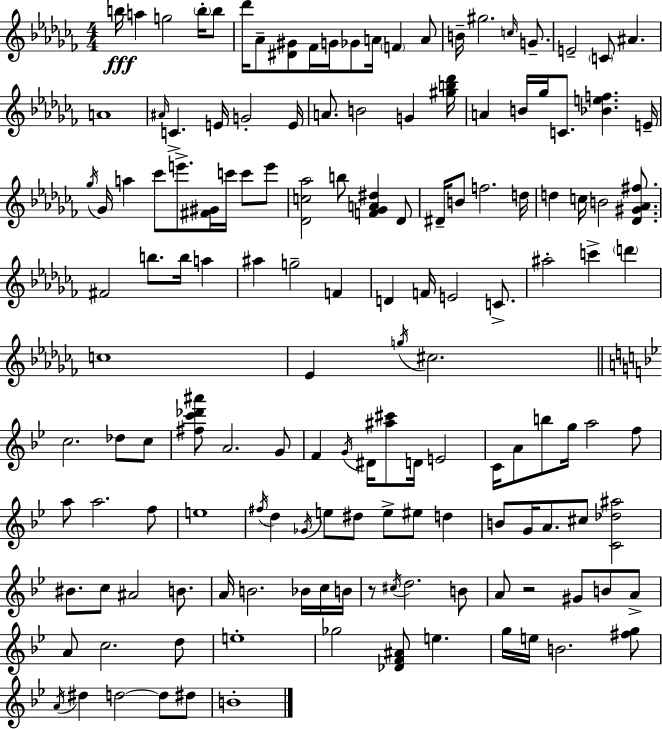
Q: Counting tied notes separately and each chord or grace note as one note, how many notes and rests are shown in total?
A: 146